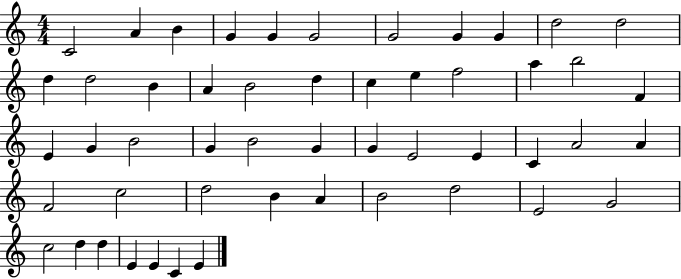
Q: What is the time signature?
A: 4/4